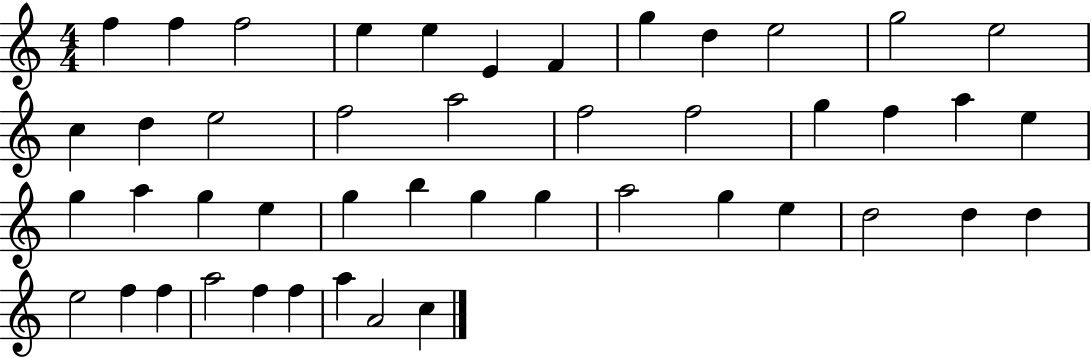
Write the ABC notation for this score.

X:1
T:
M:4/4
L:1/8
K:C
f2 f2 f4 | e2 e2 E2 F2 | g2 d2 e4 | g4 e4 |
c2 d2 e4 | f4 a4 | f4 f4 | g2 f2 a2 e2 |
g2 a2 g2 e2 | g2 b2 g2 g2 | a4 g2 e2 | d4 d2 d2 |
e4 f2 f2 | a4 f2 f2 | a2 A4 c2 |]